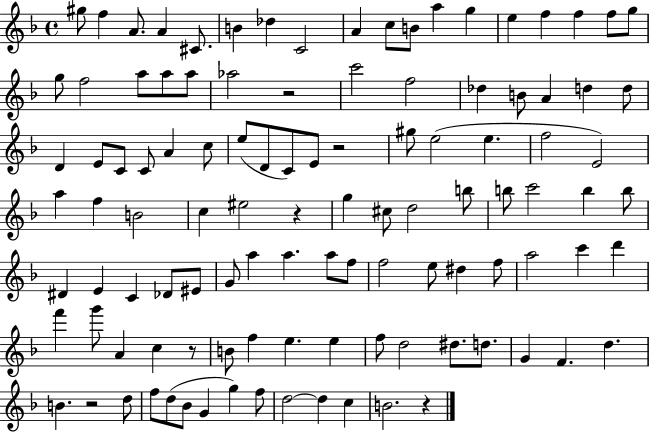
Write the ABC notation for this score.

X:1
T:
M:C
L:1/8
K:F
^g f2 A3/2 A2 ^C3/2 | =B2 _d2 C4 | A2 c =B a2 g2 | e2 f2 f2 f g |
g f4 a a a | _a4 z4 | c'4 f4 | _d2 =B A2 =d2 =d |
D2 E C C A2 c | (e D C) E z4 | ^g (e4 e3 | f4 E4) |
a2 f2 =B4 | c2 ^e4 z2 | g2 ^c d4 =b | =b c'4 =b2 =b |
^D2 E2 C2 _D ^E | G a2 a3 a f | f4 e ^d2 f | a4 c'2 d'2 |
f'2 g' A2 c2 z | =B f2 e3 e2 | f d4 ^d3/2 =d3/2 | G2 F3 d3 |
=B3 z4 d | f (d B G2 g2) f | d4- d2 c2 | =B6 z2 |]